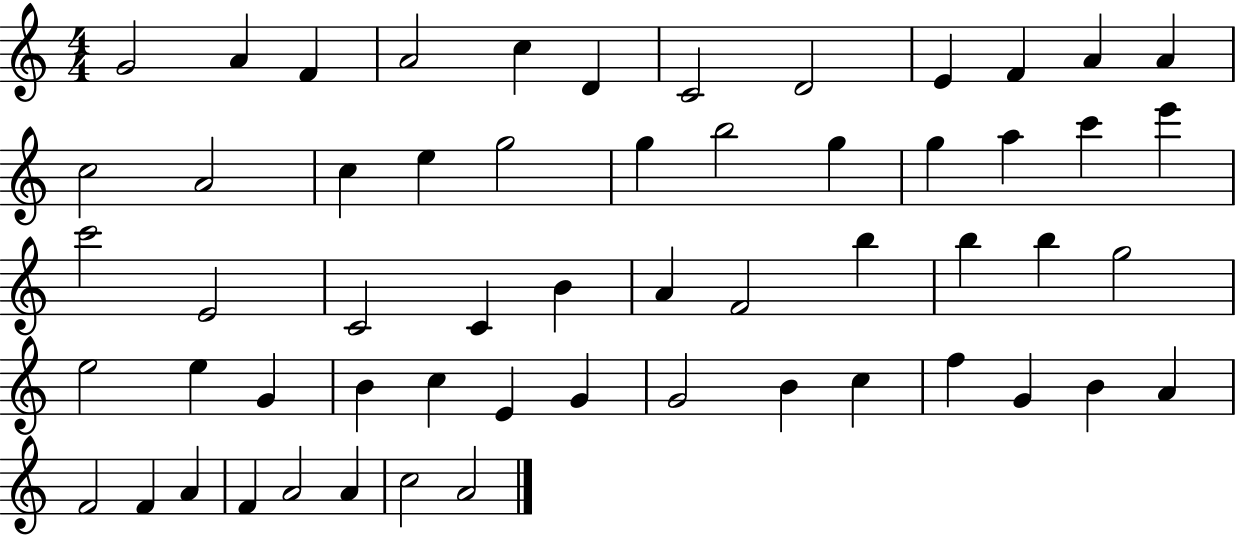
G4/h A4/q F4/q A4/h C5/q D4/q C4/h D4/h E4/q F4/q A4/q A4/q C5/h A4/h C5/q E5/q G5/h G5/q B5/h G5/q G5/q A5/q C6/q E6/q C6/h E4/h C4/h C4/q B4/q A4/q F4/h B5/q B5/q B5/q G5/h E5/h E5/q G4/q B4/q C5/q E4/q G4/q G4/h B4/q C5/q F5/q G4/q B4/q A4/q F4/h F4/q A4/q F4/q A4/h A4/q C5/h A4/h